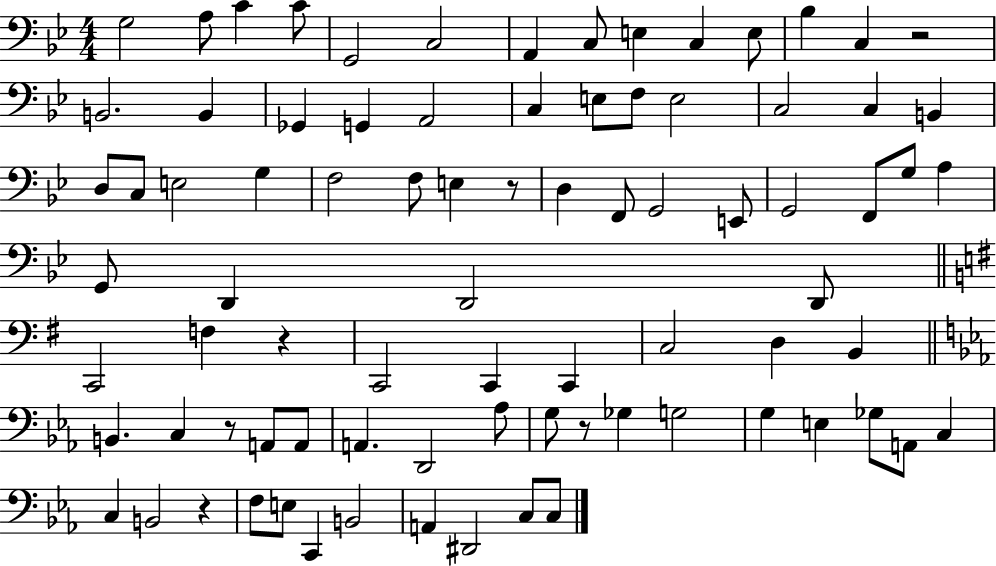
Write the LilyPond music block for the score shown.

{
  \clef bass
  \numericTimeSignature
  \time 4/4
  \key bes \major
  g2 a8 c'4 c'8 | g,2 c2 | a,4 c8 e4 c4 e8 | bes4 c4 r2 | \break b,2. b,4 | ges,4 g,4 a,2 | c4 e8 f8 e2 | c2 c4 b,4 | \break d8 c8 e2 g4 | f2 f8 e4 r8 | d4 f,8 g,2 e,8 | g,2 f,8 g8 a4 | \break g,8 d,4 d,2 d,8 | \bar "||" \break \key g \major c,2 f4 r4 | c,2 c,4 c,4 | c2 d4 b,4 | \bar "||" \break \key c \minor b,4. c4 r8 a,8 a,8 | a,4. d,2 aes8 | g8 r8 ges4 g2 | g4 e4 ges8 a,8 c4 | \break c4 b,2 r4 | f8 e8 c,4 b,2 | a,4 dis,2 c8 c8 | \bar "|."
}